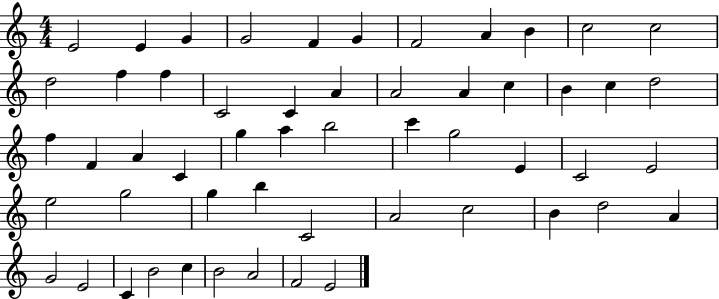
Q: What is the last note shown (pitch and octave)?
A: E4